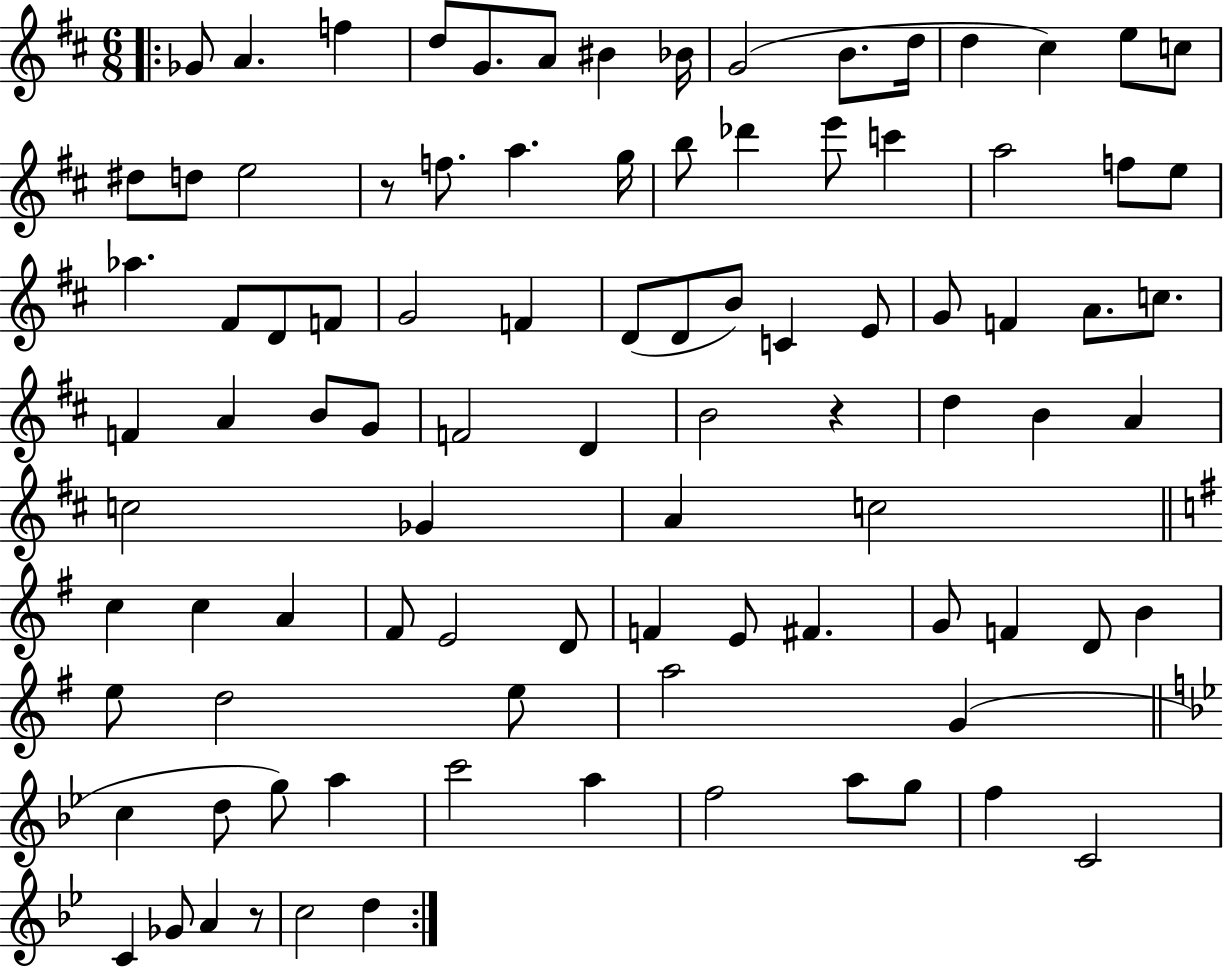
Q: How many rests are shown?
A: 3